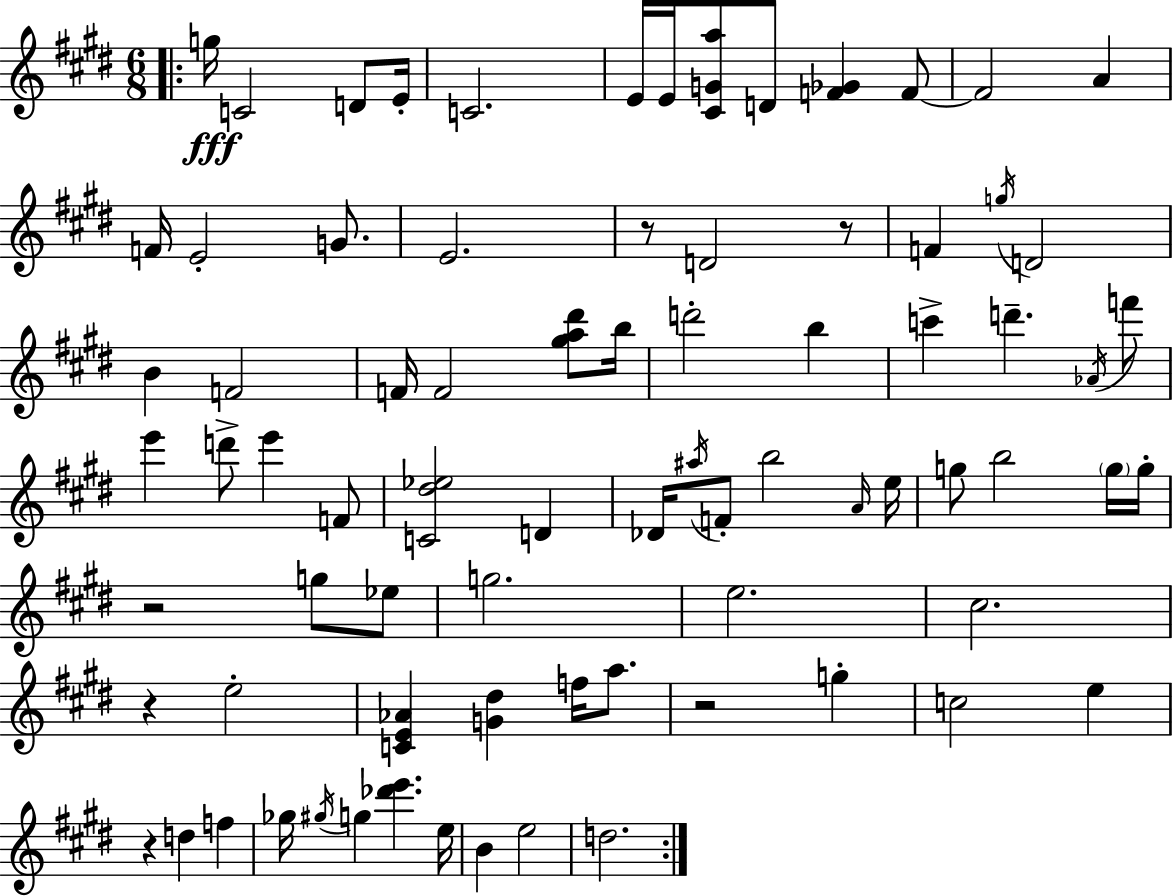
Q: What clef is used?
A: treble